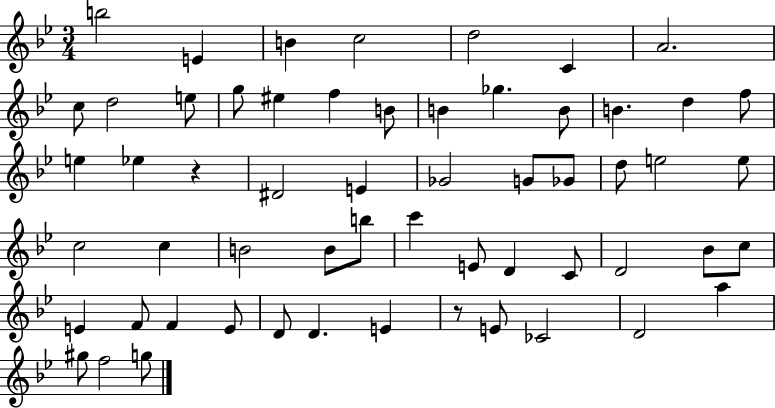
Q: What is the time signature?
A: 3/4